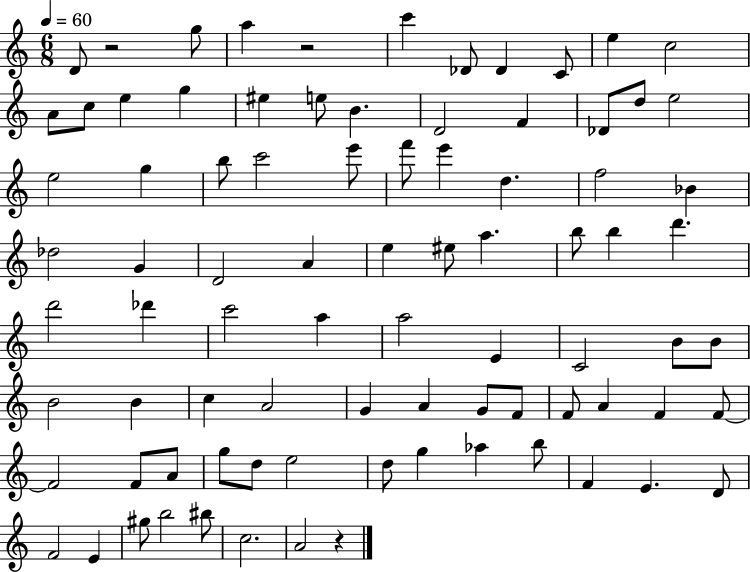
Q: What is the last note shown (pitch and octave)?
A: A4